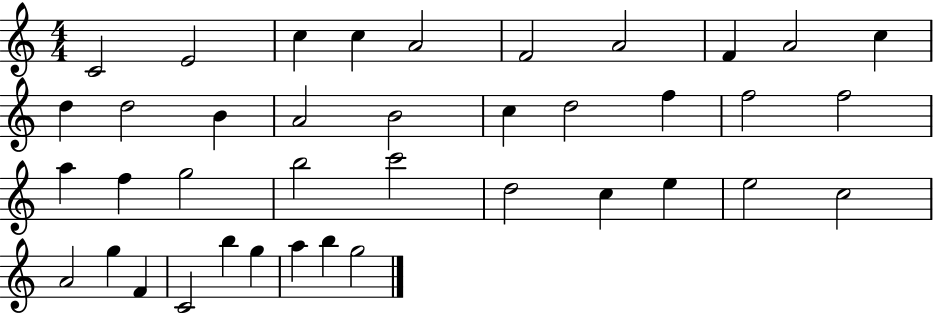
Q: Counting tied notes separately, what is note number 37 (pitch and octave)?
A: A5